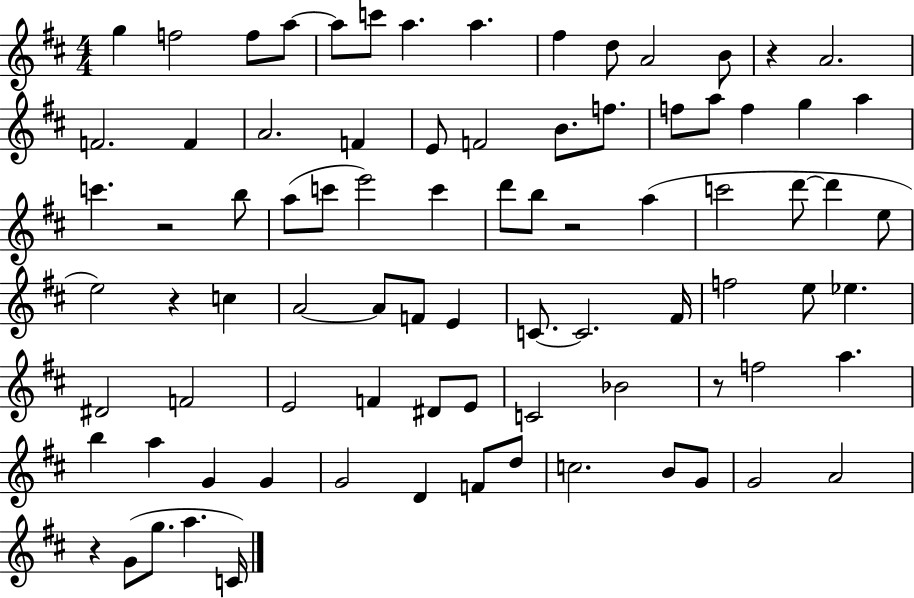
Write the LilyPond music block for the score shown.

{
  \clef treble
  \numericTimeSignature
  \time 4/4
  \key d \major
  g''4 f''2 f''8 a''8~ | a''8 c'''8 a''4. a''4. | fis''4 d''8 a'2 b'8 | r4 a'2. | \break f'2. f'4 | a'2. f'4 | e'8 f'2 b'8. f''8. | f''8 a''8 f''4 g''4 a''4 | \break c'''4. r2 b''8 | a''8( c'''8 e'''2) c'''4 | d'''8 b''8 r2 a''4( | c'''2 d'''8~ d'''4 e''8 | \break e''2) r4 c''4 | a'2~ a'8 f'8 e'4 | c'8.~ c'2. fis'16 | f''2 e''8 ees''4. | \break dis'2 f'2 | e'2 f'4 dis'8 e'8 | c'2 bes'2 | r8 f''2 a''4. | \break b''4 a''4 g'4 g'4 | g'2 d'4 f'8 d''8 | c''2. b'8 g'8 | g'2 a'2 | \break r4 g'8( g''8. a''4. c'16) | \bar "|."
}